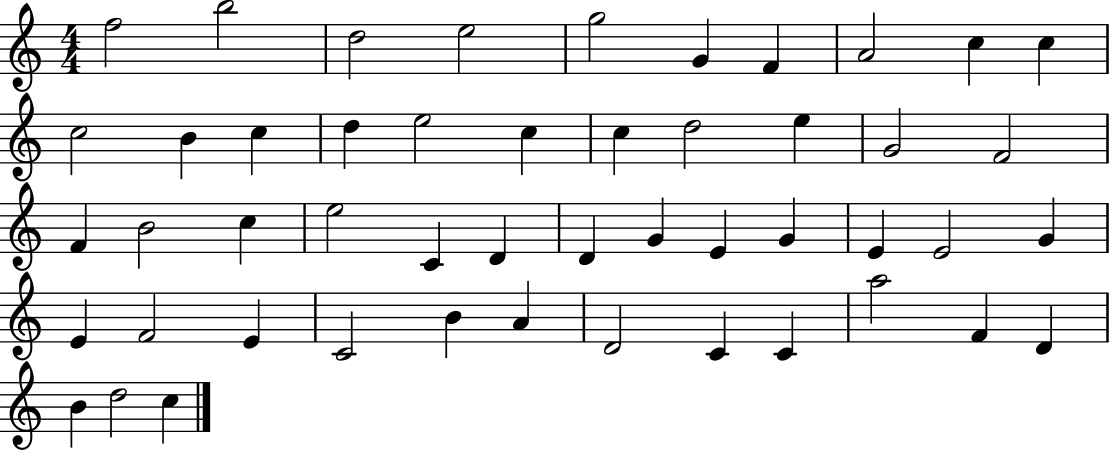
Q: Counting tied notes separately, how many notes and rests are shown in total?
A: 49